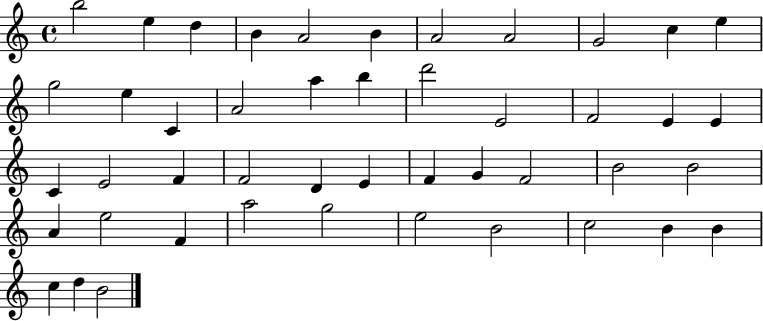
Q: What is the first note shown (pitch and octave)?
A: B5